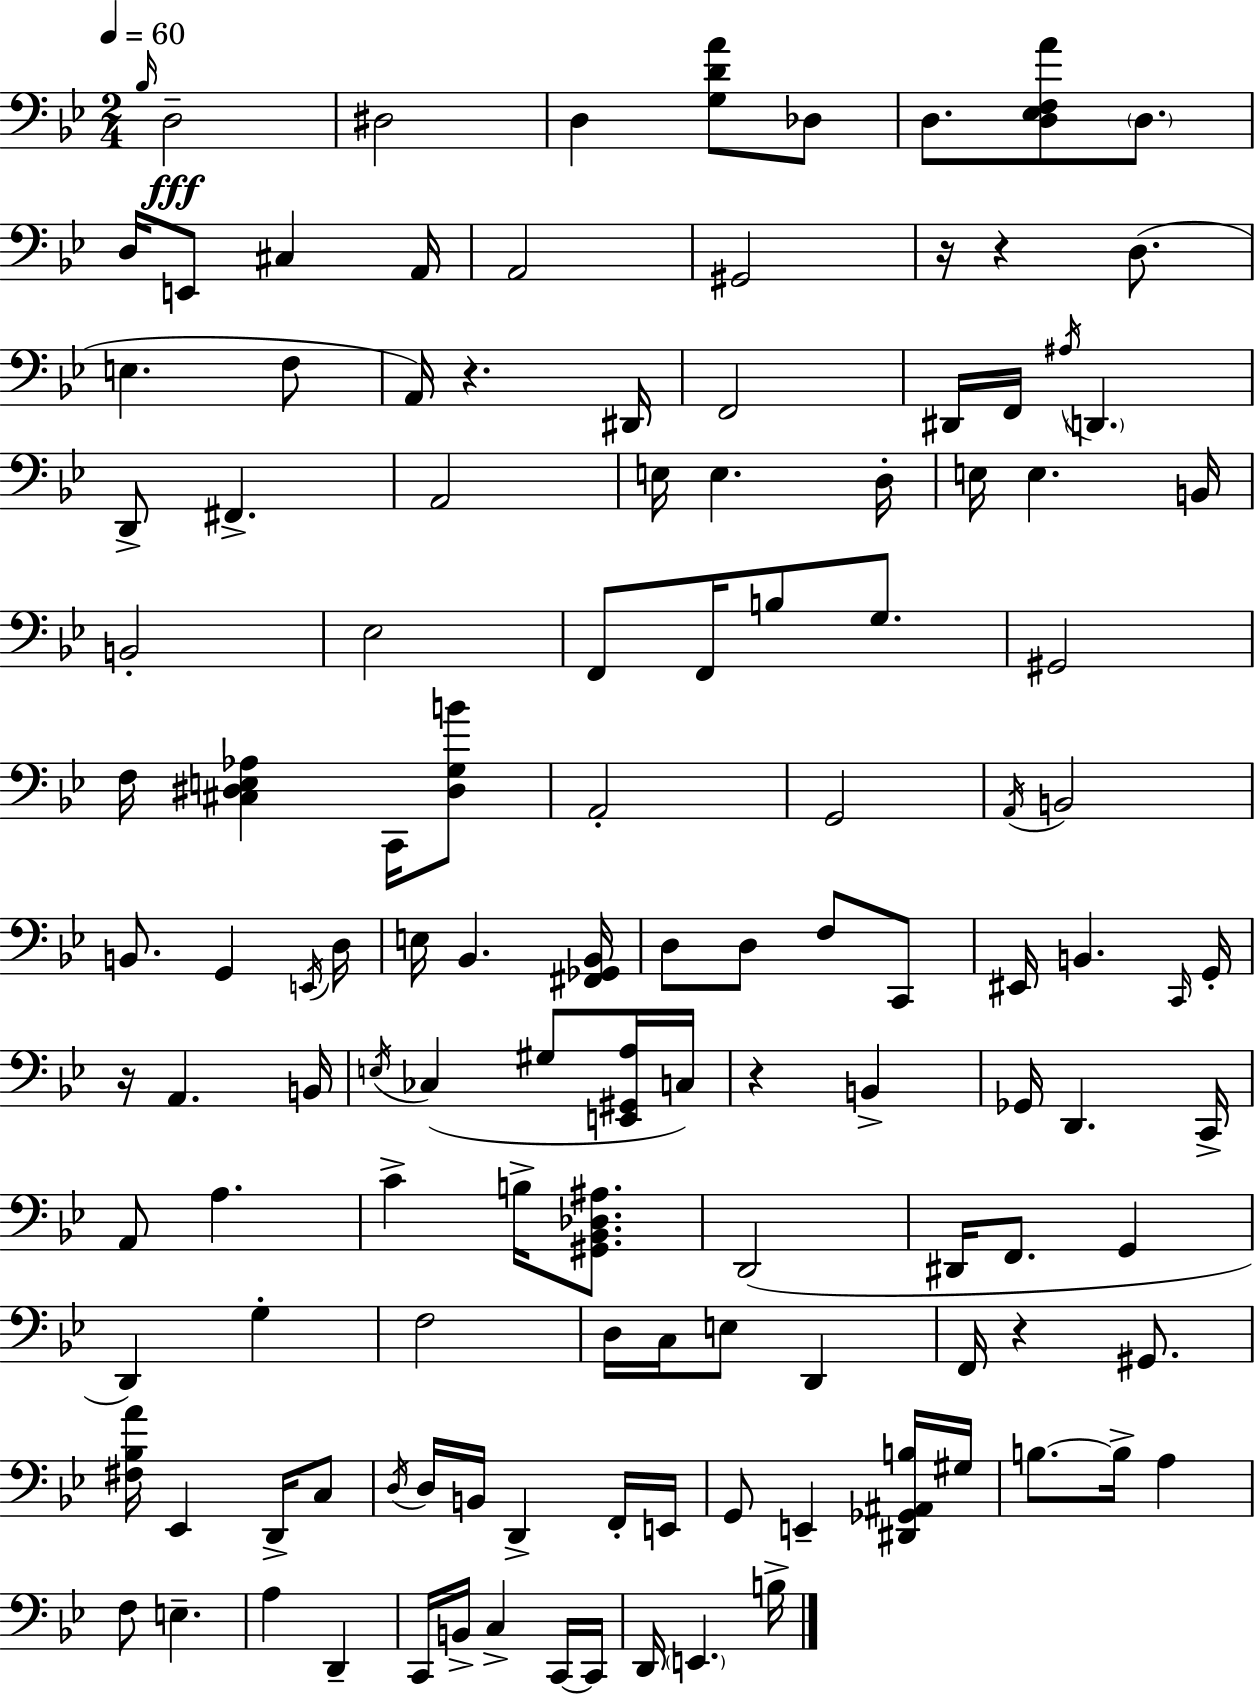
{Bb3/s} D3/h D#3/h D3/q [G3,D4,A4]/e Db3/e D3/e. [D3,Eb3,F3,A4]/e D3/e. D3/s E2/e C#3/q A2/s A2/h G#2/h R/s R/q D3/e. E3/q. F3/e A2/s R/q. D#2/s F2/h D#2/s F2/s {A#3/s} D2/q. D2/e F#2/q. A2/h E3/s E3/q. D3/s E3/s E3/q. B2/s B2/h Eb3/h F2/e F2/s B3/e G3/e. G#2/h F3/s [C#3,D#3,E3,Ab3]/q C2/s [D#3,G3,B4]/e A2/h G2/h {A2/s} B2/h B2/e. G2/q {E2/s} D3/s E3/s Bb2/q. [F#2,Gb2,Bb2]/s D3/e D3/e F3/e C2/e E#2/s B2/q. {C2/s} G2/s R/s A2/q. B2/s {E3/s} Cb3/q G#3/e [E2,G#2,A3]/s C3/s R/q B2/q Gb2/s D2/q. C2/s A2/e A3/q. C4/q B3/s [G#2,Bb2,Db3,A#3]/e. D2/h D#2/s F2/e. G2/q D2/q G3/q F3/h D3/s C3/s E3/e D2/q F2/s R/q G#2/e. [F#3,Bb3,A4]/s Eb2/q D2/s C3/e {D3/s} D3/s B2/s D2/q F2/s E2/s G2/e E2/q [D#2,Gb2,A#2,B3]/s G#3/s B3/e. B3/s A3/q F3/e E3/q. A3/q D2/q C2/s B2/s C3/q C2/s C2/s D2/s E2/q. B3/s